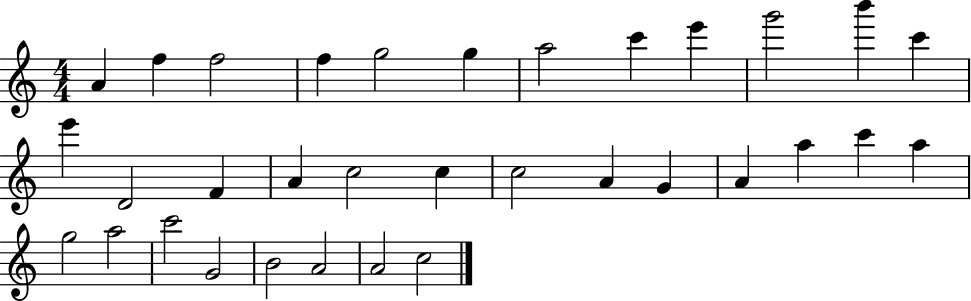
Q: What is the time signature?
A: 4/4